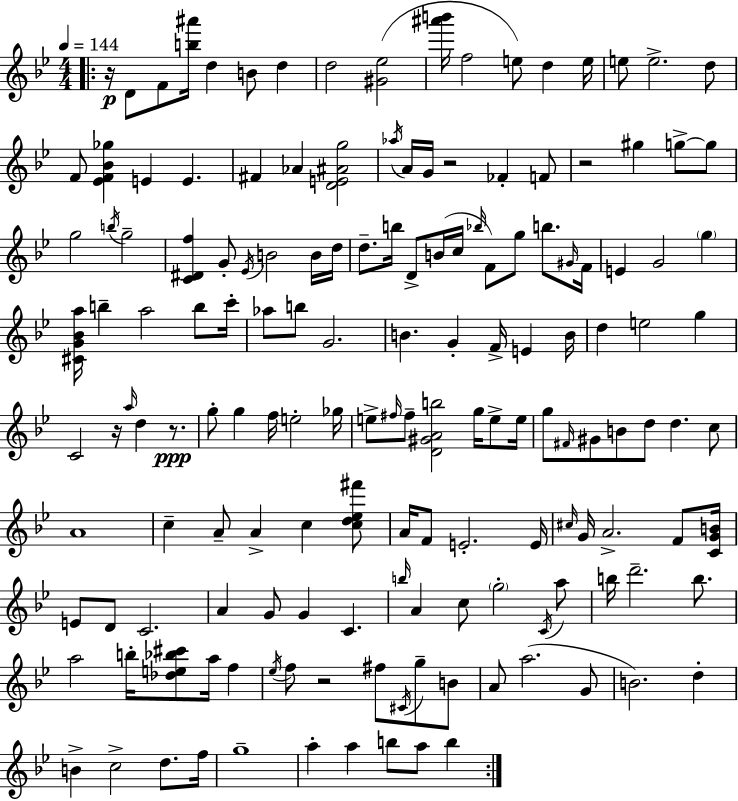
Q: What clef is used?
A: treble